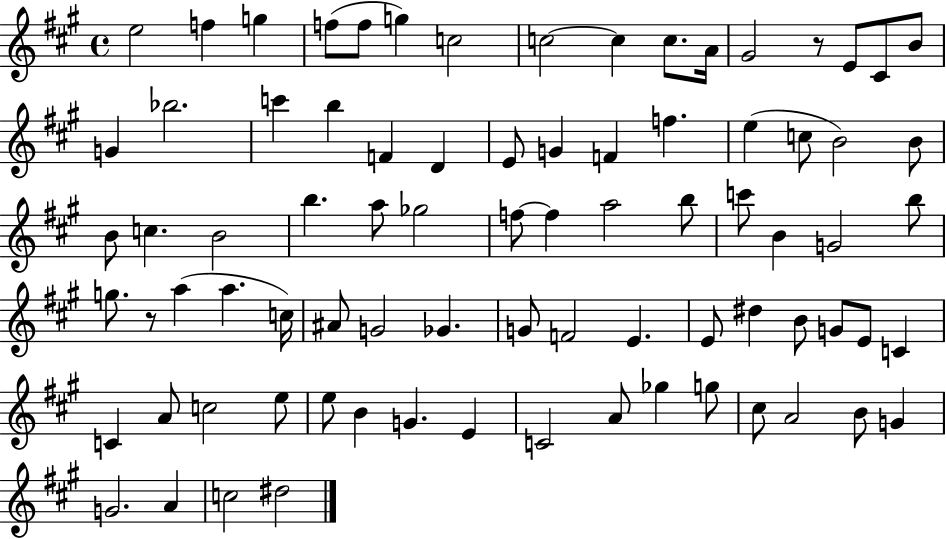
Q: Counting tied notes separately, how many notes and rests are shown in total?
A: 81